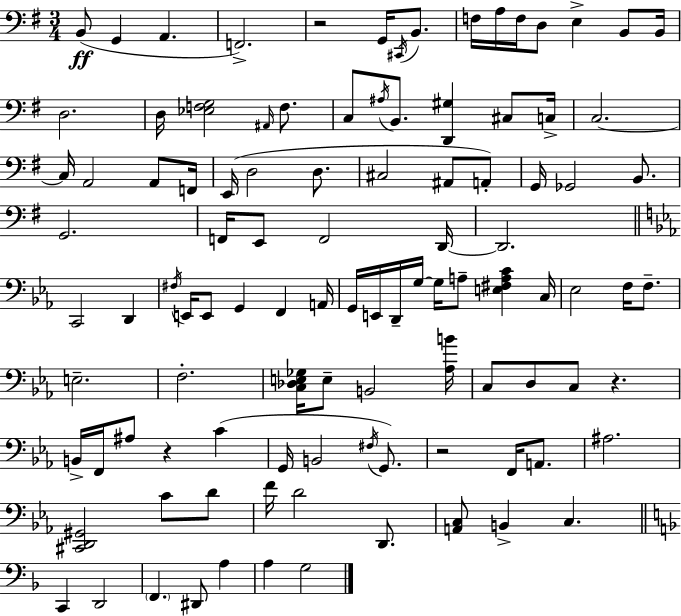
X:1
T:
M:3/4
L:1/8
K:Em clef=bass
(!ff!B,, G,,2 A,,3 | !accent!=F,,6) | z4 G,,/2 {/^C,,/2} B,,3/2 | =F,/2 A,/2 =F,/2 D, !accent!E,2 B,, B,,/2 |
D,6 | D,/2 [_E,=F,G,]4 {^A,,/2} =F,3/2 | C, {/^A,/2} B,,3/2 [D,,^G,]2 ^C, !accent!=C,/2 | C,6- |
C,/2 A,,4 A,, =F,,/2 | (E,,/2 D,4 D,3/2 | ^C,4 ^A,, .=A,,) | G,,/2 _G,,4 B,,3/2 |
G,,6 | =F,,/2 E,, =F,,4 D,,/2- | D,,6 ||
K:Eb clef=bass
C,,4 D,,2 | {/^F,/2} =E,,/2 =E,, G,,2 =F,,2 =A,,/2 | G,,/2 =E,,/2 !tenuto!D,,/2 G,/2- G,/2 !tenuto!=A, [=E,^F,=A,C]2 C,/2 | E,4 F,/2 !tenuto!F,3/2 |
!tenuto!=E,6 | .F,6 | [C,_D,=E,_G,]/2 !tenuto!=E, =B,,4 [A,=B]/2 | C, D, C, z3 |
!accent!=B,,/2 F,,/2 ^A, z2 (C2 | G,,/2 =B,,4 {/^F,/2} G,,3/2) | z4 F,,/2 =A,,3/2 | ^A,6 |
[^C,,D,,^G,,]4 =C D | F/2 D4 D,,3/2 | [=A,,C,] !accent!=B,,2 C,3 ||
K:F clef=bass
C,,2 D,,4 | F,,3 ^D,, A,2 | A,2 G,4 |]